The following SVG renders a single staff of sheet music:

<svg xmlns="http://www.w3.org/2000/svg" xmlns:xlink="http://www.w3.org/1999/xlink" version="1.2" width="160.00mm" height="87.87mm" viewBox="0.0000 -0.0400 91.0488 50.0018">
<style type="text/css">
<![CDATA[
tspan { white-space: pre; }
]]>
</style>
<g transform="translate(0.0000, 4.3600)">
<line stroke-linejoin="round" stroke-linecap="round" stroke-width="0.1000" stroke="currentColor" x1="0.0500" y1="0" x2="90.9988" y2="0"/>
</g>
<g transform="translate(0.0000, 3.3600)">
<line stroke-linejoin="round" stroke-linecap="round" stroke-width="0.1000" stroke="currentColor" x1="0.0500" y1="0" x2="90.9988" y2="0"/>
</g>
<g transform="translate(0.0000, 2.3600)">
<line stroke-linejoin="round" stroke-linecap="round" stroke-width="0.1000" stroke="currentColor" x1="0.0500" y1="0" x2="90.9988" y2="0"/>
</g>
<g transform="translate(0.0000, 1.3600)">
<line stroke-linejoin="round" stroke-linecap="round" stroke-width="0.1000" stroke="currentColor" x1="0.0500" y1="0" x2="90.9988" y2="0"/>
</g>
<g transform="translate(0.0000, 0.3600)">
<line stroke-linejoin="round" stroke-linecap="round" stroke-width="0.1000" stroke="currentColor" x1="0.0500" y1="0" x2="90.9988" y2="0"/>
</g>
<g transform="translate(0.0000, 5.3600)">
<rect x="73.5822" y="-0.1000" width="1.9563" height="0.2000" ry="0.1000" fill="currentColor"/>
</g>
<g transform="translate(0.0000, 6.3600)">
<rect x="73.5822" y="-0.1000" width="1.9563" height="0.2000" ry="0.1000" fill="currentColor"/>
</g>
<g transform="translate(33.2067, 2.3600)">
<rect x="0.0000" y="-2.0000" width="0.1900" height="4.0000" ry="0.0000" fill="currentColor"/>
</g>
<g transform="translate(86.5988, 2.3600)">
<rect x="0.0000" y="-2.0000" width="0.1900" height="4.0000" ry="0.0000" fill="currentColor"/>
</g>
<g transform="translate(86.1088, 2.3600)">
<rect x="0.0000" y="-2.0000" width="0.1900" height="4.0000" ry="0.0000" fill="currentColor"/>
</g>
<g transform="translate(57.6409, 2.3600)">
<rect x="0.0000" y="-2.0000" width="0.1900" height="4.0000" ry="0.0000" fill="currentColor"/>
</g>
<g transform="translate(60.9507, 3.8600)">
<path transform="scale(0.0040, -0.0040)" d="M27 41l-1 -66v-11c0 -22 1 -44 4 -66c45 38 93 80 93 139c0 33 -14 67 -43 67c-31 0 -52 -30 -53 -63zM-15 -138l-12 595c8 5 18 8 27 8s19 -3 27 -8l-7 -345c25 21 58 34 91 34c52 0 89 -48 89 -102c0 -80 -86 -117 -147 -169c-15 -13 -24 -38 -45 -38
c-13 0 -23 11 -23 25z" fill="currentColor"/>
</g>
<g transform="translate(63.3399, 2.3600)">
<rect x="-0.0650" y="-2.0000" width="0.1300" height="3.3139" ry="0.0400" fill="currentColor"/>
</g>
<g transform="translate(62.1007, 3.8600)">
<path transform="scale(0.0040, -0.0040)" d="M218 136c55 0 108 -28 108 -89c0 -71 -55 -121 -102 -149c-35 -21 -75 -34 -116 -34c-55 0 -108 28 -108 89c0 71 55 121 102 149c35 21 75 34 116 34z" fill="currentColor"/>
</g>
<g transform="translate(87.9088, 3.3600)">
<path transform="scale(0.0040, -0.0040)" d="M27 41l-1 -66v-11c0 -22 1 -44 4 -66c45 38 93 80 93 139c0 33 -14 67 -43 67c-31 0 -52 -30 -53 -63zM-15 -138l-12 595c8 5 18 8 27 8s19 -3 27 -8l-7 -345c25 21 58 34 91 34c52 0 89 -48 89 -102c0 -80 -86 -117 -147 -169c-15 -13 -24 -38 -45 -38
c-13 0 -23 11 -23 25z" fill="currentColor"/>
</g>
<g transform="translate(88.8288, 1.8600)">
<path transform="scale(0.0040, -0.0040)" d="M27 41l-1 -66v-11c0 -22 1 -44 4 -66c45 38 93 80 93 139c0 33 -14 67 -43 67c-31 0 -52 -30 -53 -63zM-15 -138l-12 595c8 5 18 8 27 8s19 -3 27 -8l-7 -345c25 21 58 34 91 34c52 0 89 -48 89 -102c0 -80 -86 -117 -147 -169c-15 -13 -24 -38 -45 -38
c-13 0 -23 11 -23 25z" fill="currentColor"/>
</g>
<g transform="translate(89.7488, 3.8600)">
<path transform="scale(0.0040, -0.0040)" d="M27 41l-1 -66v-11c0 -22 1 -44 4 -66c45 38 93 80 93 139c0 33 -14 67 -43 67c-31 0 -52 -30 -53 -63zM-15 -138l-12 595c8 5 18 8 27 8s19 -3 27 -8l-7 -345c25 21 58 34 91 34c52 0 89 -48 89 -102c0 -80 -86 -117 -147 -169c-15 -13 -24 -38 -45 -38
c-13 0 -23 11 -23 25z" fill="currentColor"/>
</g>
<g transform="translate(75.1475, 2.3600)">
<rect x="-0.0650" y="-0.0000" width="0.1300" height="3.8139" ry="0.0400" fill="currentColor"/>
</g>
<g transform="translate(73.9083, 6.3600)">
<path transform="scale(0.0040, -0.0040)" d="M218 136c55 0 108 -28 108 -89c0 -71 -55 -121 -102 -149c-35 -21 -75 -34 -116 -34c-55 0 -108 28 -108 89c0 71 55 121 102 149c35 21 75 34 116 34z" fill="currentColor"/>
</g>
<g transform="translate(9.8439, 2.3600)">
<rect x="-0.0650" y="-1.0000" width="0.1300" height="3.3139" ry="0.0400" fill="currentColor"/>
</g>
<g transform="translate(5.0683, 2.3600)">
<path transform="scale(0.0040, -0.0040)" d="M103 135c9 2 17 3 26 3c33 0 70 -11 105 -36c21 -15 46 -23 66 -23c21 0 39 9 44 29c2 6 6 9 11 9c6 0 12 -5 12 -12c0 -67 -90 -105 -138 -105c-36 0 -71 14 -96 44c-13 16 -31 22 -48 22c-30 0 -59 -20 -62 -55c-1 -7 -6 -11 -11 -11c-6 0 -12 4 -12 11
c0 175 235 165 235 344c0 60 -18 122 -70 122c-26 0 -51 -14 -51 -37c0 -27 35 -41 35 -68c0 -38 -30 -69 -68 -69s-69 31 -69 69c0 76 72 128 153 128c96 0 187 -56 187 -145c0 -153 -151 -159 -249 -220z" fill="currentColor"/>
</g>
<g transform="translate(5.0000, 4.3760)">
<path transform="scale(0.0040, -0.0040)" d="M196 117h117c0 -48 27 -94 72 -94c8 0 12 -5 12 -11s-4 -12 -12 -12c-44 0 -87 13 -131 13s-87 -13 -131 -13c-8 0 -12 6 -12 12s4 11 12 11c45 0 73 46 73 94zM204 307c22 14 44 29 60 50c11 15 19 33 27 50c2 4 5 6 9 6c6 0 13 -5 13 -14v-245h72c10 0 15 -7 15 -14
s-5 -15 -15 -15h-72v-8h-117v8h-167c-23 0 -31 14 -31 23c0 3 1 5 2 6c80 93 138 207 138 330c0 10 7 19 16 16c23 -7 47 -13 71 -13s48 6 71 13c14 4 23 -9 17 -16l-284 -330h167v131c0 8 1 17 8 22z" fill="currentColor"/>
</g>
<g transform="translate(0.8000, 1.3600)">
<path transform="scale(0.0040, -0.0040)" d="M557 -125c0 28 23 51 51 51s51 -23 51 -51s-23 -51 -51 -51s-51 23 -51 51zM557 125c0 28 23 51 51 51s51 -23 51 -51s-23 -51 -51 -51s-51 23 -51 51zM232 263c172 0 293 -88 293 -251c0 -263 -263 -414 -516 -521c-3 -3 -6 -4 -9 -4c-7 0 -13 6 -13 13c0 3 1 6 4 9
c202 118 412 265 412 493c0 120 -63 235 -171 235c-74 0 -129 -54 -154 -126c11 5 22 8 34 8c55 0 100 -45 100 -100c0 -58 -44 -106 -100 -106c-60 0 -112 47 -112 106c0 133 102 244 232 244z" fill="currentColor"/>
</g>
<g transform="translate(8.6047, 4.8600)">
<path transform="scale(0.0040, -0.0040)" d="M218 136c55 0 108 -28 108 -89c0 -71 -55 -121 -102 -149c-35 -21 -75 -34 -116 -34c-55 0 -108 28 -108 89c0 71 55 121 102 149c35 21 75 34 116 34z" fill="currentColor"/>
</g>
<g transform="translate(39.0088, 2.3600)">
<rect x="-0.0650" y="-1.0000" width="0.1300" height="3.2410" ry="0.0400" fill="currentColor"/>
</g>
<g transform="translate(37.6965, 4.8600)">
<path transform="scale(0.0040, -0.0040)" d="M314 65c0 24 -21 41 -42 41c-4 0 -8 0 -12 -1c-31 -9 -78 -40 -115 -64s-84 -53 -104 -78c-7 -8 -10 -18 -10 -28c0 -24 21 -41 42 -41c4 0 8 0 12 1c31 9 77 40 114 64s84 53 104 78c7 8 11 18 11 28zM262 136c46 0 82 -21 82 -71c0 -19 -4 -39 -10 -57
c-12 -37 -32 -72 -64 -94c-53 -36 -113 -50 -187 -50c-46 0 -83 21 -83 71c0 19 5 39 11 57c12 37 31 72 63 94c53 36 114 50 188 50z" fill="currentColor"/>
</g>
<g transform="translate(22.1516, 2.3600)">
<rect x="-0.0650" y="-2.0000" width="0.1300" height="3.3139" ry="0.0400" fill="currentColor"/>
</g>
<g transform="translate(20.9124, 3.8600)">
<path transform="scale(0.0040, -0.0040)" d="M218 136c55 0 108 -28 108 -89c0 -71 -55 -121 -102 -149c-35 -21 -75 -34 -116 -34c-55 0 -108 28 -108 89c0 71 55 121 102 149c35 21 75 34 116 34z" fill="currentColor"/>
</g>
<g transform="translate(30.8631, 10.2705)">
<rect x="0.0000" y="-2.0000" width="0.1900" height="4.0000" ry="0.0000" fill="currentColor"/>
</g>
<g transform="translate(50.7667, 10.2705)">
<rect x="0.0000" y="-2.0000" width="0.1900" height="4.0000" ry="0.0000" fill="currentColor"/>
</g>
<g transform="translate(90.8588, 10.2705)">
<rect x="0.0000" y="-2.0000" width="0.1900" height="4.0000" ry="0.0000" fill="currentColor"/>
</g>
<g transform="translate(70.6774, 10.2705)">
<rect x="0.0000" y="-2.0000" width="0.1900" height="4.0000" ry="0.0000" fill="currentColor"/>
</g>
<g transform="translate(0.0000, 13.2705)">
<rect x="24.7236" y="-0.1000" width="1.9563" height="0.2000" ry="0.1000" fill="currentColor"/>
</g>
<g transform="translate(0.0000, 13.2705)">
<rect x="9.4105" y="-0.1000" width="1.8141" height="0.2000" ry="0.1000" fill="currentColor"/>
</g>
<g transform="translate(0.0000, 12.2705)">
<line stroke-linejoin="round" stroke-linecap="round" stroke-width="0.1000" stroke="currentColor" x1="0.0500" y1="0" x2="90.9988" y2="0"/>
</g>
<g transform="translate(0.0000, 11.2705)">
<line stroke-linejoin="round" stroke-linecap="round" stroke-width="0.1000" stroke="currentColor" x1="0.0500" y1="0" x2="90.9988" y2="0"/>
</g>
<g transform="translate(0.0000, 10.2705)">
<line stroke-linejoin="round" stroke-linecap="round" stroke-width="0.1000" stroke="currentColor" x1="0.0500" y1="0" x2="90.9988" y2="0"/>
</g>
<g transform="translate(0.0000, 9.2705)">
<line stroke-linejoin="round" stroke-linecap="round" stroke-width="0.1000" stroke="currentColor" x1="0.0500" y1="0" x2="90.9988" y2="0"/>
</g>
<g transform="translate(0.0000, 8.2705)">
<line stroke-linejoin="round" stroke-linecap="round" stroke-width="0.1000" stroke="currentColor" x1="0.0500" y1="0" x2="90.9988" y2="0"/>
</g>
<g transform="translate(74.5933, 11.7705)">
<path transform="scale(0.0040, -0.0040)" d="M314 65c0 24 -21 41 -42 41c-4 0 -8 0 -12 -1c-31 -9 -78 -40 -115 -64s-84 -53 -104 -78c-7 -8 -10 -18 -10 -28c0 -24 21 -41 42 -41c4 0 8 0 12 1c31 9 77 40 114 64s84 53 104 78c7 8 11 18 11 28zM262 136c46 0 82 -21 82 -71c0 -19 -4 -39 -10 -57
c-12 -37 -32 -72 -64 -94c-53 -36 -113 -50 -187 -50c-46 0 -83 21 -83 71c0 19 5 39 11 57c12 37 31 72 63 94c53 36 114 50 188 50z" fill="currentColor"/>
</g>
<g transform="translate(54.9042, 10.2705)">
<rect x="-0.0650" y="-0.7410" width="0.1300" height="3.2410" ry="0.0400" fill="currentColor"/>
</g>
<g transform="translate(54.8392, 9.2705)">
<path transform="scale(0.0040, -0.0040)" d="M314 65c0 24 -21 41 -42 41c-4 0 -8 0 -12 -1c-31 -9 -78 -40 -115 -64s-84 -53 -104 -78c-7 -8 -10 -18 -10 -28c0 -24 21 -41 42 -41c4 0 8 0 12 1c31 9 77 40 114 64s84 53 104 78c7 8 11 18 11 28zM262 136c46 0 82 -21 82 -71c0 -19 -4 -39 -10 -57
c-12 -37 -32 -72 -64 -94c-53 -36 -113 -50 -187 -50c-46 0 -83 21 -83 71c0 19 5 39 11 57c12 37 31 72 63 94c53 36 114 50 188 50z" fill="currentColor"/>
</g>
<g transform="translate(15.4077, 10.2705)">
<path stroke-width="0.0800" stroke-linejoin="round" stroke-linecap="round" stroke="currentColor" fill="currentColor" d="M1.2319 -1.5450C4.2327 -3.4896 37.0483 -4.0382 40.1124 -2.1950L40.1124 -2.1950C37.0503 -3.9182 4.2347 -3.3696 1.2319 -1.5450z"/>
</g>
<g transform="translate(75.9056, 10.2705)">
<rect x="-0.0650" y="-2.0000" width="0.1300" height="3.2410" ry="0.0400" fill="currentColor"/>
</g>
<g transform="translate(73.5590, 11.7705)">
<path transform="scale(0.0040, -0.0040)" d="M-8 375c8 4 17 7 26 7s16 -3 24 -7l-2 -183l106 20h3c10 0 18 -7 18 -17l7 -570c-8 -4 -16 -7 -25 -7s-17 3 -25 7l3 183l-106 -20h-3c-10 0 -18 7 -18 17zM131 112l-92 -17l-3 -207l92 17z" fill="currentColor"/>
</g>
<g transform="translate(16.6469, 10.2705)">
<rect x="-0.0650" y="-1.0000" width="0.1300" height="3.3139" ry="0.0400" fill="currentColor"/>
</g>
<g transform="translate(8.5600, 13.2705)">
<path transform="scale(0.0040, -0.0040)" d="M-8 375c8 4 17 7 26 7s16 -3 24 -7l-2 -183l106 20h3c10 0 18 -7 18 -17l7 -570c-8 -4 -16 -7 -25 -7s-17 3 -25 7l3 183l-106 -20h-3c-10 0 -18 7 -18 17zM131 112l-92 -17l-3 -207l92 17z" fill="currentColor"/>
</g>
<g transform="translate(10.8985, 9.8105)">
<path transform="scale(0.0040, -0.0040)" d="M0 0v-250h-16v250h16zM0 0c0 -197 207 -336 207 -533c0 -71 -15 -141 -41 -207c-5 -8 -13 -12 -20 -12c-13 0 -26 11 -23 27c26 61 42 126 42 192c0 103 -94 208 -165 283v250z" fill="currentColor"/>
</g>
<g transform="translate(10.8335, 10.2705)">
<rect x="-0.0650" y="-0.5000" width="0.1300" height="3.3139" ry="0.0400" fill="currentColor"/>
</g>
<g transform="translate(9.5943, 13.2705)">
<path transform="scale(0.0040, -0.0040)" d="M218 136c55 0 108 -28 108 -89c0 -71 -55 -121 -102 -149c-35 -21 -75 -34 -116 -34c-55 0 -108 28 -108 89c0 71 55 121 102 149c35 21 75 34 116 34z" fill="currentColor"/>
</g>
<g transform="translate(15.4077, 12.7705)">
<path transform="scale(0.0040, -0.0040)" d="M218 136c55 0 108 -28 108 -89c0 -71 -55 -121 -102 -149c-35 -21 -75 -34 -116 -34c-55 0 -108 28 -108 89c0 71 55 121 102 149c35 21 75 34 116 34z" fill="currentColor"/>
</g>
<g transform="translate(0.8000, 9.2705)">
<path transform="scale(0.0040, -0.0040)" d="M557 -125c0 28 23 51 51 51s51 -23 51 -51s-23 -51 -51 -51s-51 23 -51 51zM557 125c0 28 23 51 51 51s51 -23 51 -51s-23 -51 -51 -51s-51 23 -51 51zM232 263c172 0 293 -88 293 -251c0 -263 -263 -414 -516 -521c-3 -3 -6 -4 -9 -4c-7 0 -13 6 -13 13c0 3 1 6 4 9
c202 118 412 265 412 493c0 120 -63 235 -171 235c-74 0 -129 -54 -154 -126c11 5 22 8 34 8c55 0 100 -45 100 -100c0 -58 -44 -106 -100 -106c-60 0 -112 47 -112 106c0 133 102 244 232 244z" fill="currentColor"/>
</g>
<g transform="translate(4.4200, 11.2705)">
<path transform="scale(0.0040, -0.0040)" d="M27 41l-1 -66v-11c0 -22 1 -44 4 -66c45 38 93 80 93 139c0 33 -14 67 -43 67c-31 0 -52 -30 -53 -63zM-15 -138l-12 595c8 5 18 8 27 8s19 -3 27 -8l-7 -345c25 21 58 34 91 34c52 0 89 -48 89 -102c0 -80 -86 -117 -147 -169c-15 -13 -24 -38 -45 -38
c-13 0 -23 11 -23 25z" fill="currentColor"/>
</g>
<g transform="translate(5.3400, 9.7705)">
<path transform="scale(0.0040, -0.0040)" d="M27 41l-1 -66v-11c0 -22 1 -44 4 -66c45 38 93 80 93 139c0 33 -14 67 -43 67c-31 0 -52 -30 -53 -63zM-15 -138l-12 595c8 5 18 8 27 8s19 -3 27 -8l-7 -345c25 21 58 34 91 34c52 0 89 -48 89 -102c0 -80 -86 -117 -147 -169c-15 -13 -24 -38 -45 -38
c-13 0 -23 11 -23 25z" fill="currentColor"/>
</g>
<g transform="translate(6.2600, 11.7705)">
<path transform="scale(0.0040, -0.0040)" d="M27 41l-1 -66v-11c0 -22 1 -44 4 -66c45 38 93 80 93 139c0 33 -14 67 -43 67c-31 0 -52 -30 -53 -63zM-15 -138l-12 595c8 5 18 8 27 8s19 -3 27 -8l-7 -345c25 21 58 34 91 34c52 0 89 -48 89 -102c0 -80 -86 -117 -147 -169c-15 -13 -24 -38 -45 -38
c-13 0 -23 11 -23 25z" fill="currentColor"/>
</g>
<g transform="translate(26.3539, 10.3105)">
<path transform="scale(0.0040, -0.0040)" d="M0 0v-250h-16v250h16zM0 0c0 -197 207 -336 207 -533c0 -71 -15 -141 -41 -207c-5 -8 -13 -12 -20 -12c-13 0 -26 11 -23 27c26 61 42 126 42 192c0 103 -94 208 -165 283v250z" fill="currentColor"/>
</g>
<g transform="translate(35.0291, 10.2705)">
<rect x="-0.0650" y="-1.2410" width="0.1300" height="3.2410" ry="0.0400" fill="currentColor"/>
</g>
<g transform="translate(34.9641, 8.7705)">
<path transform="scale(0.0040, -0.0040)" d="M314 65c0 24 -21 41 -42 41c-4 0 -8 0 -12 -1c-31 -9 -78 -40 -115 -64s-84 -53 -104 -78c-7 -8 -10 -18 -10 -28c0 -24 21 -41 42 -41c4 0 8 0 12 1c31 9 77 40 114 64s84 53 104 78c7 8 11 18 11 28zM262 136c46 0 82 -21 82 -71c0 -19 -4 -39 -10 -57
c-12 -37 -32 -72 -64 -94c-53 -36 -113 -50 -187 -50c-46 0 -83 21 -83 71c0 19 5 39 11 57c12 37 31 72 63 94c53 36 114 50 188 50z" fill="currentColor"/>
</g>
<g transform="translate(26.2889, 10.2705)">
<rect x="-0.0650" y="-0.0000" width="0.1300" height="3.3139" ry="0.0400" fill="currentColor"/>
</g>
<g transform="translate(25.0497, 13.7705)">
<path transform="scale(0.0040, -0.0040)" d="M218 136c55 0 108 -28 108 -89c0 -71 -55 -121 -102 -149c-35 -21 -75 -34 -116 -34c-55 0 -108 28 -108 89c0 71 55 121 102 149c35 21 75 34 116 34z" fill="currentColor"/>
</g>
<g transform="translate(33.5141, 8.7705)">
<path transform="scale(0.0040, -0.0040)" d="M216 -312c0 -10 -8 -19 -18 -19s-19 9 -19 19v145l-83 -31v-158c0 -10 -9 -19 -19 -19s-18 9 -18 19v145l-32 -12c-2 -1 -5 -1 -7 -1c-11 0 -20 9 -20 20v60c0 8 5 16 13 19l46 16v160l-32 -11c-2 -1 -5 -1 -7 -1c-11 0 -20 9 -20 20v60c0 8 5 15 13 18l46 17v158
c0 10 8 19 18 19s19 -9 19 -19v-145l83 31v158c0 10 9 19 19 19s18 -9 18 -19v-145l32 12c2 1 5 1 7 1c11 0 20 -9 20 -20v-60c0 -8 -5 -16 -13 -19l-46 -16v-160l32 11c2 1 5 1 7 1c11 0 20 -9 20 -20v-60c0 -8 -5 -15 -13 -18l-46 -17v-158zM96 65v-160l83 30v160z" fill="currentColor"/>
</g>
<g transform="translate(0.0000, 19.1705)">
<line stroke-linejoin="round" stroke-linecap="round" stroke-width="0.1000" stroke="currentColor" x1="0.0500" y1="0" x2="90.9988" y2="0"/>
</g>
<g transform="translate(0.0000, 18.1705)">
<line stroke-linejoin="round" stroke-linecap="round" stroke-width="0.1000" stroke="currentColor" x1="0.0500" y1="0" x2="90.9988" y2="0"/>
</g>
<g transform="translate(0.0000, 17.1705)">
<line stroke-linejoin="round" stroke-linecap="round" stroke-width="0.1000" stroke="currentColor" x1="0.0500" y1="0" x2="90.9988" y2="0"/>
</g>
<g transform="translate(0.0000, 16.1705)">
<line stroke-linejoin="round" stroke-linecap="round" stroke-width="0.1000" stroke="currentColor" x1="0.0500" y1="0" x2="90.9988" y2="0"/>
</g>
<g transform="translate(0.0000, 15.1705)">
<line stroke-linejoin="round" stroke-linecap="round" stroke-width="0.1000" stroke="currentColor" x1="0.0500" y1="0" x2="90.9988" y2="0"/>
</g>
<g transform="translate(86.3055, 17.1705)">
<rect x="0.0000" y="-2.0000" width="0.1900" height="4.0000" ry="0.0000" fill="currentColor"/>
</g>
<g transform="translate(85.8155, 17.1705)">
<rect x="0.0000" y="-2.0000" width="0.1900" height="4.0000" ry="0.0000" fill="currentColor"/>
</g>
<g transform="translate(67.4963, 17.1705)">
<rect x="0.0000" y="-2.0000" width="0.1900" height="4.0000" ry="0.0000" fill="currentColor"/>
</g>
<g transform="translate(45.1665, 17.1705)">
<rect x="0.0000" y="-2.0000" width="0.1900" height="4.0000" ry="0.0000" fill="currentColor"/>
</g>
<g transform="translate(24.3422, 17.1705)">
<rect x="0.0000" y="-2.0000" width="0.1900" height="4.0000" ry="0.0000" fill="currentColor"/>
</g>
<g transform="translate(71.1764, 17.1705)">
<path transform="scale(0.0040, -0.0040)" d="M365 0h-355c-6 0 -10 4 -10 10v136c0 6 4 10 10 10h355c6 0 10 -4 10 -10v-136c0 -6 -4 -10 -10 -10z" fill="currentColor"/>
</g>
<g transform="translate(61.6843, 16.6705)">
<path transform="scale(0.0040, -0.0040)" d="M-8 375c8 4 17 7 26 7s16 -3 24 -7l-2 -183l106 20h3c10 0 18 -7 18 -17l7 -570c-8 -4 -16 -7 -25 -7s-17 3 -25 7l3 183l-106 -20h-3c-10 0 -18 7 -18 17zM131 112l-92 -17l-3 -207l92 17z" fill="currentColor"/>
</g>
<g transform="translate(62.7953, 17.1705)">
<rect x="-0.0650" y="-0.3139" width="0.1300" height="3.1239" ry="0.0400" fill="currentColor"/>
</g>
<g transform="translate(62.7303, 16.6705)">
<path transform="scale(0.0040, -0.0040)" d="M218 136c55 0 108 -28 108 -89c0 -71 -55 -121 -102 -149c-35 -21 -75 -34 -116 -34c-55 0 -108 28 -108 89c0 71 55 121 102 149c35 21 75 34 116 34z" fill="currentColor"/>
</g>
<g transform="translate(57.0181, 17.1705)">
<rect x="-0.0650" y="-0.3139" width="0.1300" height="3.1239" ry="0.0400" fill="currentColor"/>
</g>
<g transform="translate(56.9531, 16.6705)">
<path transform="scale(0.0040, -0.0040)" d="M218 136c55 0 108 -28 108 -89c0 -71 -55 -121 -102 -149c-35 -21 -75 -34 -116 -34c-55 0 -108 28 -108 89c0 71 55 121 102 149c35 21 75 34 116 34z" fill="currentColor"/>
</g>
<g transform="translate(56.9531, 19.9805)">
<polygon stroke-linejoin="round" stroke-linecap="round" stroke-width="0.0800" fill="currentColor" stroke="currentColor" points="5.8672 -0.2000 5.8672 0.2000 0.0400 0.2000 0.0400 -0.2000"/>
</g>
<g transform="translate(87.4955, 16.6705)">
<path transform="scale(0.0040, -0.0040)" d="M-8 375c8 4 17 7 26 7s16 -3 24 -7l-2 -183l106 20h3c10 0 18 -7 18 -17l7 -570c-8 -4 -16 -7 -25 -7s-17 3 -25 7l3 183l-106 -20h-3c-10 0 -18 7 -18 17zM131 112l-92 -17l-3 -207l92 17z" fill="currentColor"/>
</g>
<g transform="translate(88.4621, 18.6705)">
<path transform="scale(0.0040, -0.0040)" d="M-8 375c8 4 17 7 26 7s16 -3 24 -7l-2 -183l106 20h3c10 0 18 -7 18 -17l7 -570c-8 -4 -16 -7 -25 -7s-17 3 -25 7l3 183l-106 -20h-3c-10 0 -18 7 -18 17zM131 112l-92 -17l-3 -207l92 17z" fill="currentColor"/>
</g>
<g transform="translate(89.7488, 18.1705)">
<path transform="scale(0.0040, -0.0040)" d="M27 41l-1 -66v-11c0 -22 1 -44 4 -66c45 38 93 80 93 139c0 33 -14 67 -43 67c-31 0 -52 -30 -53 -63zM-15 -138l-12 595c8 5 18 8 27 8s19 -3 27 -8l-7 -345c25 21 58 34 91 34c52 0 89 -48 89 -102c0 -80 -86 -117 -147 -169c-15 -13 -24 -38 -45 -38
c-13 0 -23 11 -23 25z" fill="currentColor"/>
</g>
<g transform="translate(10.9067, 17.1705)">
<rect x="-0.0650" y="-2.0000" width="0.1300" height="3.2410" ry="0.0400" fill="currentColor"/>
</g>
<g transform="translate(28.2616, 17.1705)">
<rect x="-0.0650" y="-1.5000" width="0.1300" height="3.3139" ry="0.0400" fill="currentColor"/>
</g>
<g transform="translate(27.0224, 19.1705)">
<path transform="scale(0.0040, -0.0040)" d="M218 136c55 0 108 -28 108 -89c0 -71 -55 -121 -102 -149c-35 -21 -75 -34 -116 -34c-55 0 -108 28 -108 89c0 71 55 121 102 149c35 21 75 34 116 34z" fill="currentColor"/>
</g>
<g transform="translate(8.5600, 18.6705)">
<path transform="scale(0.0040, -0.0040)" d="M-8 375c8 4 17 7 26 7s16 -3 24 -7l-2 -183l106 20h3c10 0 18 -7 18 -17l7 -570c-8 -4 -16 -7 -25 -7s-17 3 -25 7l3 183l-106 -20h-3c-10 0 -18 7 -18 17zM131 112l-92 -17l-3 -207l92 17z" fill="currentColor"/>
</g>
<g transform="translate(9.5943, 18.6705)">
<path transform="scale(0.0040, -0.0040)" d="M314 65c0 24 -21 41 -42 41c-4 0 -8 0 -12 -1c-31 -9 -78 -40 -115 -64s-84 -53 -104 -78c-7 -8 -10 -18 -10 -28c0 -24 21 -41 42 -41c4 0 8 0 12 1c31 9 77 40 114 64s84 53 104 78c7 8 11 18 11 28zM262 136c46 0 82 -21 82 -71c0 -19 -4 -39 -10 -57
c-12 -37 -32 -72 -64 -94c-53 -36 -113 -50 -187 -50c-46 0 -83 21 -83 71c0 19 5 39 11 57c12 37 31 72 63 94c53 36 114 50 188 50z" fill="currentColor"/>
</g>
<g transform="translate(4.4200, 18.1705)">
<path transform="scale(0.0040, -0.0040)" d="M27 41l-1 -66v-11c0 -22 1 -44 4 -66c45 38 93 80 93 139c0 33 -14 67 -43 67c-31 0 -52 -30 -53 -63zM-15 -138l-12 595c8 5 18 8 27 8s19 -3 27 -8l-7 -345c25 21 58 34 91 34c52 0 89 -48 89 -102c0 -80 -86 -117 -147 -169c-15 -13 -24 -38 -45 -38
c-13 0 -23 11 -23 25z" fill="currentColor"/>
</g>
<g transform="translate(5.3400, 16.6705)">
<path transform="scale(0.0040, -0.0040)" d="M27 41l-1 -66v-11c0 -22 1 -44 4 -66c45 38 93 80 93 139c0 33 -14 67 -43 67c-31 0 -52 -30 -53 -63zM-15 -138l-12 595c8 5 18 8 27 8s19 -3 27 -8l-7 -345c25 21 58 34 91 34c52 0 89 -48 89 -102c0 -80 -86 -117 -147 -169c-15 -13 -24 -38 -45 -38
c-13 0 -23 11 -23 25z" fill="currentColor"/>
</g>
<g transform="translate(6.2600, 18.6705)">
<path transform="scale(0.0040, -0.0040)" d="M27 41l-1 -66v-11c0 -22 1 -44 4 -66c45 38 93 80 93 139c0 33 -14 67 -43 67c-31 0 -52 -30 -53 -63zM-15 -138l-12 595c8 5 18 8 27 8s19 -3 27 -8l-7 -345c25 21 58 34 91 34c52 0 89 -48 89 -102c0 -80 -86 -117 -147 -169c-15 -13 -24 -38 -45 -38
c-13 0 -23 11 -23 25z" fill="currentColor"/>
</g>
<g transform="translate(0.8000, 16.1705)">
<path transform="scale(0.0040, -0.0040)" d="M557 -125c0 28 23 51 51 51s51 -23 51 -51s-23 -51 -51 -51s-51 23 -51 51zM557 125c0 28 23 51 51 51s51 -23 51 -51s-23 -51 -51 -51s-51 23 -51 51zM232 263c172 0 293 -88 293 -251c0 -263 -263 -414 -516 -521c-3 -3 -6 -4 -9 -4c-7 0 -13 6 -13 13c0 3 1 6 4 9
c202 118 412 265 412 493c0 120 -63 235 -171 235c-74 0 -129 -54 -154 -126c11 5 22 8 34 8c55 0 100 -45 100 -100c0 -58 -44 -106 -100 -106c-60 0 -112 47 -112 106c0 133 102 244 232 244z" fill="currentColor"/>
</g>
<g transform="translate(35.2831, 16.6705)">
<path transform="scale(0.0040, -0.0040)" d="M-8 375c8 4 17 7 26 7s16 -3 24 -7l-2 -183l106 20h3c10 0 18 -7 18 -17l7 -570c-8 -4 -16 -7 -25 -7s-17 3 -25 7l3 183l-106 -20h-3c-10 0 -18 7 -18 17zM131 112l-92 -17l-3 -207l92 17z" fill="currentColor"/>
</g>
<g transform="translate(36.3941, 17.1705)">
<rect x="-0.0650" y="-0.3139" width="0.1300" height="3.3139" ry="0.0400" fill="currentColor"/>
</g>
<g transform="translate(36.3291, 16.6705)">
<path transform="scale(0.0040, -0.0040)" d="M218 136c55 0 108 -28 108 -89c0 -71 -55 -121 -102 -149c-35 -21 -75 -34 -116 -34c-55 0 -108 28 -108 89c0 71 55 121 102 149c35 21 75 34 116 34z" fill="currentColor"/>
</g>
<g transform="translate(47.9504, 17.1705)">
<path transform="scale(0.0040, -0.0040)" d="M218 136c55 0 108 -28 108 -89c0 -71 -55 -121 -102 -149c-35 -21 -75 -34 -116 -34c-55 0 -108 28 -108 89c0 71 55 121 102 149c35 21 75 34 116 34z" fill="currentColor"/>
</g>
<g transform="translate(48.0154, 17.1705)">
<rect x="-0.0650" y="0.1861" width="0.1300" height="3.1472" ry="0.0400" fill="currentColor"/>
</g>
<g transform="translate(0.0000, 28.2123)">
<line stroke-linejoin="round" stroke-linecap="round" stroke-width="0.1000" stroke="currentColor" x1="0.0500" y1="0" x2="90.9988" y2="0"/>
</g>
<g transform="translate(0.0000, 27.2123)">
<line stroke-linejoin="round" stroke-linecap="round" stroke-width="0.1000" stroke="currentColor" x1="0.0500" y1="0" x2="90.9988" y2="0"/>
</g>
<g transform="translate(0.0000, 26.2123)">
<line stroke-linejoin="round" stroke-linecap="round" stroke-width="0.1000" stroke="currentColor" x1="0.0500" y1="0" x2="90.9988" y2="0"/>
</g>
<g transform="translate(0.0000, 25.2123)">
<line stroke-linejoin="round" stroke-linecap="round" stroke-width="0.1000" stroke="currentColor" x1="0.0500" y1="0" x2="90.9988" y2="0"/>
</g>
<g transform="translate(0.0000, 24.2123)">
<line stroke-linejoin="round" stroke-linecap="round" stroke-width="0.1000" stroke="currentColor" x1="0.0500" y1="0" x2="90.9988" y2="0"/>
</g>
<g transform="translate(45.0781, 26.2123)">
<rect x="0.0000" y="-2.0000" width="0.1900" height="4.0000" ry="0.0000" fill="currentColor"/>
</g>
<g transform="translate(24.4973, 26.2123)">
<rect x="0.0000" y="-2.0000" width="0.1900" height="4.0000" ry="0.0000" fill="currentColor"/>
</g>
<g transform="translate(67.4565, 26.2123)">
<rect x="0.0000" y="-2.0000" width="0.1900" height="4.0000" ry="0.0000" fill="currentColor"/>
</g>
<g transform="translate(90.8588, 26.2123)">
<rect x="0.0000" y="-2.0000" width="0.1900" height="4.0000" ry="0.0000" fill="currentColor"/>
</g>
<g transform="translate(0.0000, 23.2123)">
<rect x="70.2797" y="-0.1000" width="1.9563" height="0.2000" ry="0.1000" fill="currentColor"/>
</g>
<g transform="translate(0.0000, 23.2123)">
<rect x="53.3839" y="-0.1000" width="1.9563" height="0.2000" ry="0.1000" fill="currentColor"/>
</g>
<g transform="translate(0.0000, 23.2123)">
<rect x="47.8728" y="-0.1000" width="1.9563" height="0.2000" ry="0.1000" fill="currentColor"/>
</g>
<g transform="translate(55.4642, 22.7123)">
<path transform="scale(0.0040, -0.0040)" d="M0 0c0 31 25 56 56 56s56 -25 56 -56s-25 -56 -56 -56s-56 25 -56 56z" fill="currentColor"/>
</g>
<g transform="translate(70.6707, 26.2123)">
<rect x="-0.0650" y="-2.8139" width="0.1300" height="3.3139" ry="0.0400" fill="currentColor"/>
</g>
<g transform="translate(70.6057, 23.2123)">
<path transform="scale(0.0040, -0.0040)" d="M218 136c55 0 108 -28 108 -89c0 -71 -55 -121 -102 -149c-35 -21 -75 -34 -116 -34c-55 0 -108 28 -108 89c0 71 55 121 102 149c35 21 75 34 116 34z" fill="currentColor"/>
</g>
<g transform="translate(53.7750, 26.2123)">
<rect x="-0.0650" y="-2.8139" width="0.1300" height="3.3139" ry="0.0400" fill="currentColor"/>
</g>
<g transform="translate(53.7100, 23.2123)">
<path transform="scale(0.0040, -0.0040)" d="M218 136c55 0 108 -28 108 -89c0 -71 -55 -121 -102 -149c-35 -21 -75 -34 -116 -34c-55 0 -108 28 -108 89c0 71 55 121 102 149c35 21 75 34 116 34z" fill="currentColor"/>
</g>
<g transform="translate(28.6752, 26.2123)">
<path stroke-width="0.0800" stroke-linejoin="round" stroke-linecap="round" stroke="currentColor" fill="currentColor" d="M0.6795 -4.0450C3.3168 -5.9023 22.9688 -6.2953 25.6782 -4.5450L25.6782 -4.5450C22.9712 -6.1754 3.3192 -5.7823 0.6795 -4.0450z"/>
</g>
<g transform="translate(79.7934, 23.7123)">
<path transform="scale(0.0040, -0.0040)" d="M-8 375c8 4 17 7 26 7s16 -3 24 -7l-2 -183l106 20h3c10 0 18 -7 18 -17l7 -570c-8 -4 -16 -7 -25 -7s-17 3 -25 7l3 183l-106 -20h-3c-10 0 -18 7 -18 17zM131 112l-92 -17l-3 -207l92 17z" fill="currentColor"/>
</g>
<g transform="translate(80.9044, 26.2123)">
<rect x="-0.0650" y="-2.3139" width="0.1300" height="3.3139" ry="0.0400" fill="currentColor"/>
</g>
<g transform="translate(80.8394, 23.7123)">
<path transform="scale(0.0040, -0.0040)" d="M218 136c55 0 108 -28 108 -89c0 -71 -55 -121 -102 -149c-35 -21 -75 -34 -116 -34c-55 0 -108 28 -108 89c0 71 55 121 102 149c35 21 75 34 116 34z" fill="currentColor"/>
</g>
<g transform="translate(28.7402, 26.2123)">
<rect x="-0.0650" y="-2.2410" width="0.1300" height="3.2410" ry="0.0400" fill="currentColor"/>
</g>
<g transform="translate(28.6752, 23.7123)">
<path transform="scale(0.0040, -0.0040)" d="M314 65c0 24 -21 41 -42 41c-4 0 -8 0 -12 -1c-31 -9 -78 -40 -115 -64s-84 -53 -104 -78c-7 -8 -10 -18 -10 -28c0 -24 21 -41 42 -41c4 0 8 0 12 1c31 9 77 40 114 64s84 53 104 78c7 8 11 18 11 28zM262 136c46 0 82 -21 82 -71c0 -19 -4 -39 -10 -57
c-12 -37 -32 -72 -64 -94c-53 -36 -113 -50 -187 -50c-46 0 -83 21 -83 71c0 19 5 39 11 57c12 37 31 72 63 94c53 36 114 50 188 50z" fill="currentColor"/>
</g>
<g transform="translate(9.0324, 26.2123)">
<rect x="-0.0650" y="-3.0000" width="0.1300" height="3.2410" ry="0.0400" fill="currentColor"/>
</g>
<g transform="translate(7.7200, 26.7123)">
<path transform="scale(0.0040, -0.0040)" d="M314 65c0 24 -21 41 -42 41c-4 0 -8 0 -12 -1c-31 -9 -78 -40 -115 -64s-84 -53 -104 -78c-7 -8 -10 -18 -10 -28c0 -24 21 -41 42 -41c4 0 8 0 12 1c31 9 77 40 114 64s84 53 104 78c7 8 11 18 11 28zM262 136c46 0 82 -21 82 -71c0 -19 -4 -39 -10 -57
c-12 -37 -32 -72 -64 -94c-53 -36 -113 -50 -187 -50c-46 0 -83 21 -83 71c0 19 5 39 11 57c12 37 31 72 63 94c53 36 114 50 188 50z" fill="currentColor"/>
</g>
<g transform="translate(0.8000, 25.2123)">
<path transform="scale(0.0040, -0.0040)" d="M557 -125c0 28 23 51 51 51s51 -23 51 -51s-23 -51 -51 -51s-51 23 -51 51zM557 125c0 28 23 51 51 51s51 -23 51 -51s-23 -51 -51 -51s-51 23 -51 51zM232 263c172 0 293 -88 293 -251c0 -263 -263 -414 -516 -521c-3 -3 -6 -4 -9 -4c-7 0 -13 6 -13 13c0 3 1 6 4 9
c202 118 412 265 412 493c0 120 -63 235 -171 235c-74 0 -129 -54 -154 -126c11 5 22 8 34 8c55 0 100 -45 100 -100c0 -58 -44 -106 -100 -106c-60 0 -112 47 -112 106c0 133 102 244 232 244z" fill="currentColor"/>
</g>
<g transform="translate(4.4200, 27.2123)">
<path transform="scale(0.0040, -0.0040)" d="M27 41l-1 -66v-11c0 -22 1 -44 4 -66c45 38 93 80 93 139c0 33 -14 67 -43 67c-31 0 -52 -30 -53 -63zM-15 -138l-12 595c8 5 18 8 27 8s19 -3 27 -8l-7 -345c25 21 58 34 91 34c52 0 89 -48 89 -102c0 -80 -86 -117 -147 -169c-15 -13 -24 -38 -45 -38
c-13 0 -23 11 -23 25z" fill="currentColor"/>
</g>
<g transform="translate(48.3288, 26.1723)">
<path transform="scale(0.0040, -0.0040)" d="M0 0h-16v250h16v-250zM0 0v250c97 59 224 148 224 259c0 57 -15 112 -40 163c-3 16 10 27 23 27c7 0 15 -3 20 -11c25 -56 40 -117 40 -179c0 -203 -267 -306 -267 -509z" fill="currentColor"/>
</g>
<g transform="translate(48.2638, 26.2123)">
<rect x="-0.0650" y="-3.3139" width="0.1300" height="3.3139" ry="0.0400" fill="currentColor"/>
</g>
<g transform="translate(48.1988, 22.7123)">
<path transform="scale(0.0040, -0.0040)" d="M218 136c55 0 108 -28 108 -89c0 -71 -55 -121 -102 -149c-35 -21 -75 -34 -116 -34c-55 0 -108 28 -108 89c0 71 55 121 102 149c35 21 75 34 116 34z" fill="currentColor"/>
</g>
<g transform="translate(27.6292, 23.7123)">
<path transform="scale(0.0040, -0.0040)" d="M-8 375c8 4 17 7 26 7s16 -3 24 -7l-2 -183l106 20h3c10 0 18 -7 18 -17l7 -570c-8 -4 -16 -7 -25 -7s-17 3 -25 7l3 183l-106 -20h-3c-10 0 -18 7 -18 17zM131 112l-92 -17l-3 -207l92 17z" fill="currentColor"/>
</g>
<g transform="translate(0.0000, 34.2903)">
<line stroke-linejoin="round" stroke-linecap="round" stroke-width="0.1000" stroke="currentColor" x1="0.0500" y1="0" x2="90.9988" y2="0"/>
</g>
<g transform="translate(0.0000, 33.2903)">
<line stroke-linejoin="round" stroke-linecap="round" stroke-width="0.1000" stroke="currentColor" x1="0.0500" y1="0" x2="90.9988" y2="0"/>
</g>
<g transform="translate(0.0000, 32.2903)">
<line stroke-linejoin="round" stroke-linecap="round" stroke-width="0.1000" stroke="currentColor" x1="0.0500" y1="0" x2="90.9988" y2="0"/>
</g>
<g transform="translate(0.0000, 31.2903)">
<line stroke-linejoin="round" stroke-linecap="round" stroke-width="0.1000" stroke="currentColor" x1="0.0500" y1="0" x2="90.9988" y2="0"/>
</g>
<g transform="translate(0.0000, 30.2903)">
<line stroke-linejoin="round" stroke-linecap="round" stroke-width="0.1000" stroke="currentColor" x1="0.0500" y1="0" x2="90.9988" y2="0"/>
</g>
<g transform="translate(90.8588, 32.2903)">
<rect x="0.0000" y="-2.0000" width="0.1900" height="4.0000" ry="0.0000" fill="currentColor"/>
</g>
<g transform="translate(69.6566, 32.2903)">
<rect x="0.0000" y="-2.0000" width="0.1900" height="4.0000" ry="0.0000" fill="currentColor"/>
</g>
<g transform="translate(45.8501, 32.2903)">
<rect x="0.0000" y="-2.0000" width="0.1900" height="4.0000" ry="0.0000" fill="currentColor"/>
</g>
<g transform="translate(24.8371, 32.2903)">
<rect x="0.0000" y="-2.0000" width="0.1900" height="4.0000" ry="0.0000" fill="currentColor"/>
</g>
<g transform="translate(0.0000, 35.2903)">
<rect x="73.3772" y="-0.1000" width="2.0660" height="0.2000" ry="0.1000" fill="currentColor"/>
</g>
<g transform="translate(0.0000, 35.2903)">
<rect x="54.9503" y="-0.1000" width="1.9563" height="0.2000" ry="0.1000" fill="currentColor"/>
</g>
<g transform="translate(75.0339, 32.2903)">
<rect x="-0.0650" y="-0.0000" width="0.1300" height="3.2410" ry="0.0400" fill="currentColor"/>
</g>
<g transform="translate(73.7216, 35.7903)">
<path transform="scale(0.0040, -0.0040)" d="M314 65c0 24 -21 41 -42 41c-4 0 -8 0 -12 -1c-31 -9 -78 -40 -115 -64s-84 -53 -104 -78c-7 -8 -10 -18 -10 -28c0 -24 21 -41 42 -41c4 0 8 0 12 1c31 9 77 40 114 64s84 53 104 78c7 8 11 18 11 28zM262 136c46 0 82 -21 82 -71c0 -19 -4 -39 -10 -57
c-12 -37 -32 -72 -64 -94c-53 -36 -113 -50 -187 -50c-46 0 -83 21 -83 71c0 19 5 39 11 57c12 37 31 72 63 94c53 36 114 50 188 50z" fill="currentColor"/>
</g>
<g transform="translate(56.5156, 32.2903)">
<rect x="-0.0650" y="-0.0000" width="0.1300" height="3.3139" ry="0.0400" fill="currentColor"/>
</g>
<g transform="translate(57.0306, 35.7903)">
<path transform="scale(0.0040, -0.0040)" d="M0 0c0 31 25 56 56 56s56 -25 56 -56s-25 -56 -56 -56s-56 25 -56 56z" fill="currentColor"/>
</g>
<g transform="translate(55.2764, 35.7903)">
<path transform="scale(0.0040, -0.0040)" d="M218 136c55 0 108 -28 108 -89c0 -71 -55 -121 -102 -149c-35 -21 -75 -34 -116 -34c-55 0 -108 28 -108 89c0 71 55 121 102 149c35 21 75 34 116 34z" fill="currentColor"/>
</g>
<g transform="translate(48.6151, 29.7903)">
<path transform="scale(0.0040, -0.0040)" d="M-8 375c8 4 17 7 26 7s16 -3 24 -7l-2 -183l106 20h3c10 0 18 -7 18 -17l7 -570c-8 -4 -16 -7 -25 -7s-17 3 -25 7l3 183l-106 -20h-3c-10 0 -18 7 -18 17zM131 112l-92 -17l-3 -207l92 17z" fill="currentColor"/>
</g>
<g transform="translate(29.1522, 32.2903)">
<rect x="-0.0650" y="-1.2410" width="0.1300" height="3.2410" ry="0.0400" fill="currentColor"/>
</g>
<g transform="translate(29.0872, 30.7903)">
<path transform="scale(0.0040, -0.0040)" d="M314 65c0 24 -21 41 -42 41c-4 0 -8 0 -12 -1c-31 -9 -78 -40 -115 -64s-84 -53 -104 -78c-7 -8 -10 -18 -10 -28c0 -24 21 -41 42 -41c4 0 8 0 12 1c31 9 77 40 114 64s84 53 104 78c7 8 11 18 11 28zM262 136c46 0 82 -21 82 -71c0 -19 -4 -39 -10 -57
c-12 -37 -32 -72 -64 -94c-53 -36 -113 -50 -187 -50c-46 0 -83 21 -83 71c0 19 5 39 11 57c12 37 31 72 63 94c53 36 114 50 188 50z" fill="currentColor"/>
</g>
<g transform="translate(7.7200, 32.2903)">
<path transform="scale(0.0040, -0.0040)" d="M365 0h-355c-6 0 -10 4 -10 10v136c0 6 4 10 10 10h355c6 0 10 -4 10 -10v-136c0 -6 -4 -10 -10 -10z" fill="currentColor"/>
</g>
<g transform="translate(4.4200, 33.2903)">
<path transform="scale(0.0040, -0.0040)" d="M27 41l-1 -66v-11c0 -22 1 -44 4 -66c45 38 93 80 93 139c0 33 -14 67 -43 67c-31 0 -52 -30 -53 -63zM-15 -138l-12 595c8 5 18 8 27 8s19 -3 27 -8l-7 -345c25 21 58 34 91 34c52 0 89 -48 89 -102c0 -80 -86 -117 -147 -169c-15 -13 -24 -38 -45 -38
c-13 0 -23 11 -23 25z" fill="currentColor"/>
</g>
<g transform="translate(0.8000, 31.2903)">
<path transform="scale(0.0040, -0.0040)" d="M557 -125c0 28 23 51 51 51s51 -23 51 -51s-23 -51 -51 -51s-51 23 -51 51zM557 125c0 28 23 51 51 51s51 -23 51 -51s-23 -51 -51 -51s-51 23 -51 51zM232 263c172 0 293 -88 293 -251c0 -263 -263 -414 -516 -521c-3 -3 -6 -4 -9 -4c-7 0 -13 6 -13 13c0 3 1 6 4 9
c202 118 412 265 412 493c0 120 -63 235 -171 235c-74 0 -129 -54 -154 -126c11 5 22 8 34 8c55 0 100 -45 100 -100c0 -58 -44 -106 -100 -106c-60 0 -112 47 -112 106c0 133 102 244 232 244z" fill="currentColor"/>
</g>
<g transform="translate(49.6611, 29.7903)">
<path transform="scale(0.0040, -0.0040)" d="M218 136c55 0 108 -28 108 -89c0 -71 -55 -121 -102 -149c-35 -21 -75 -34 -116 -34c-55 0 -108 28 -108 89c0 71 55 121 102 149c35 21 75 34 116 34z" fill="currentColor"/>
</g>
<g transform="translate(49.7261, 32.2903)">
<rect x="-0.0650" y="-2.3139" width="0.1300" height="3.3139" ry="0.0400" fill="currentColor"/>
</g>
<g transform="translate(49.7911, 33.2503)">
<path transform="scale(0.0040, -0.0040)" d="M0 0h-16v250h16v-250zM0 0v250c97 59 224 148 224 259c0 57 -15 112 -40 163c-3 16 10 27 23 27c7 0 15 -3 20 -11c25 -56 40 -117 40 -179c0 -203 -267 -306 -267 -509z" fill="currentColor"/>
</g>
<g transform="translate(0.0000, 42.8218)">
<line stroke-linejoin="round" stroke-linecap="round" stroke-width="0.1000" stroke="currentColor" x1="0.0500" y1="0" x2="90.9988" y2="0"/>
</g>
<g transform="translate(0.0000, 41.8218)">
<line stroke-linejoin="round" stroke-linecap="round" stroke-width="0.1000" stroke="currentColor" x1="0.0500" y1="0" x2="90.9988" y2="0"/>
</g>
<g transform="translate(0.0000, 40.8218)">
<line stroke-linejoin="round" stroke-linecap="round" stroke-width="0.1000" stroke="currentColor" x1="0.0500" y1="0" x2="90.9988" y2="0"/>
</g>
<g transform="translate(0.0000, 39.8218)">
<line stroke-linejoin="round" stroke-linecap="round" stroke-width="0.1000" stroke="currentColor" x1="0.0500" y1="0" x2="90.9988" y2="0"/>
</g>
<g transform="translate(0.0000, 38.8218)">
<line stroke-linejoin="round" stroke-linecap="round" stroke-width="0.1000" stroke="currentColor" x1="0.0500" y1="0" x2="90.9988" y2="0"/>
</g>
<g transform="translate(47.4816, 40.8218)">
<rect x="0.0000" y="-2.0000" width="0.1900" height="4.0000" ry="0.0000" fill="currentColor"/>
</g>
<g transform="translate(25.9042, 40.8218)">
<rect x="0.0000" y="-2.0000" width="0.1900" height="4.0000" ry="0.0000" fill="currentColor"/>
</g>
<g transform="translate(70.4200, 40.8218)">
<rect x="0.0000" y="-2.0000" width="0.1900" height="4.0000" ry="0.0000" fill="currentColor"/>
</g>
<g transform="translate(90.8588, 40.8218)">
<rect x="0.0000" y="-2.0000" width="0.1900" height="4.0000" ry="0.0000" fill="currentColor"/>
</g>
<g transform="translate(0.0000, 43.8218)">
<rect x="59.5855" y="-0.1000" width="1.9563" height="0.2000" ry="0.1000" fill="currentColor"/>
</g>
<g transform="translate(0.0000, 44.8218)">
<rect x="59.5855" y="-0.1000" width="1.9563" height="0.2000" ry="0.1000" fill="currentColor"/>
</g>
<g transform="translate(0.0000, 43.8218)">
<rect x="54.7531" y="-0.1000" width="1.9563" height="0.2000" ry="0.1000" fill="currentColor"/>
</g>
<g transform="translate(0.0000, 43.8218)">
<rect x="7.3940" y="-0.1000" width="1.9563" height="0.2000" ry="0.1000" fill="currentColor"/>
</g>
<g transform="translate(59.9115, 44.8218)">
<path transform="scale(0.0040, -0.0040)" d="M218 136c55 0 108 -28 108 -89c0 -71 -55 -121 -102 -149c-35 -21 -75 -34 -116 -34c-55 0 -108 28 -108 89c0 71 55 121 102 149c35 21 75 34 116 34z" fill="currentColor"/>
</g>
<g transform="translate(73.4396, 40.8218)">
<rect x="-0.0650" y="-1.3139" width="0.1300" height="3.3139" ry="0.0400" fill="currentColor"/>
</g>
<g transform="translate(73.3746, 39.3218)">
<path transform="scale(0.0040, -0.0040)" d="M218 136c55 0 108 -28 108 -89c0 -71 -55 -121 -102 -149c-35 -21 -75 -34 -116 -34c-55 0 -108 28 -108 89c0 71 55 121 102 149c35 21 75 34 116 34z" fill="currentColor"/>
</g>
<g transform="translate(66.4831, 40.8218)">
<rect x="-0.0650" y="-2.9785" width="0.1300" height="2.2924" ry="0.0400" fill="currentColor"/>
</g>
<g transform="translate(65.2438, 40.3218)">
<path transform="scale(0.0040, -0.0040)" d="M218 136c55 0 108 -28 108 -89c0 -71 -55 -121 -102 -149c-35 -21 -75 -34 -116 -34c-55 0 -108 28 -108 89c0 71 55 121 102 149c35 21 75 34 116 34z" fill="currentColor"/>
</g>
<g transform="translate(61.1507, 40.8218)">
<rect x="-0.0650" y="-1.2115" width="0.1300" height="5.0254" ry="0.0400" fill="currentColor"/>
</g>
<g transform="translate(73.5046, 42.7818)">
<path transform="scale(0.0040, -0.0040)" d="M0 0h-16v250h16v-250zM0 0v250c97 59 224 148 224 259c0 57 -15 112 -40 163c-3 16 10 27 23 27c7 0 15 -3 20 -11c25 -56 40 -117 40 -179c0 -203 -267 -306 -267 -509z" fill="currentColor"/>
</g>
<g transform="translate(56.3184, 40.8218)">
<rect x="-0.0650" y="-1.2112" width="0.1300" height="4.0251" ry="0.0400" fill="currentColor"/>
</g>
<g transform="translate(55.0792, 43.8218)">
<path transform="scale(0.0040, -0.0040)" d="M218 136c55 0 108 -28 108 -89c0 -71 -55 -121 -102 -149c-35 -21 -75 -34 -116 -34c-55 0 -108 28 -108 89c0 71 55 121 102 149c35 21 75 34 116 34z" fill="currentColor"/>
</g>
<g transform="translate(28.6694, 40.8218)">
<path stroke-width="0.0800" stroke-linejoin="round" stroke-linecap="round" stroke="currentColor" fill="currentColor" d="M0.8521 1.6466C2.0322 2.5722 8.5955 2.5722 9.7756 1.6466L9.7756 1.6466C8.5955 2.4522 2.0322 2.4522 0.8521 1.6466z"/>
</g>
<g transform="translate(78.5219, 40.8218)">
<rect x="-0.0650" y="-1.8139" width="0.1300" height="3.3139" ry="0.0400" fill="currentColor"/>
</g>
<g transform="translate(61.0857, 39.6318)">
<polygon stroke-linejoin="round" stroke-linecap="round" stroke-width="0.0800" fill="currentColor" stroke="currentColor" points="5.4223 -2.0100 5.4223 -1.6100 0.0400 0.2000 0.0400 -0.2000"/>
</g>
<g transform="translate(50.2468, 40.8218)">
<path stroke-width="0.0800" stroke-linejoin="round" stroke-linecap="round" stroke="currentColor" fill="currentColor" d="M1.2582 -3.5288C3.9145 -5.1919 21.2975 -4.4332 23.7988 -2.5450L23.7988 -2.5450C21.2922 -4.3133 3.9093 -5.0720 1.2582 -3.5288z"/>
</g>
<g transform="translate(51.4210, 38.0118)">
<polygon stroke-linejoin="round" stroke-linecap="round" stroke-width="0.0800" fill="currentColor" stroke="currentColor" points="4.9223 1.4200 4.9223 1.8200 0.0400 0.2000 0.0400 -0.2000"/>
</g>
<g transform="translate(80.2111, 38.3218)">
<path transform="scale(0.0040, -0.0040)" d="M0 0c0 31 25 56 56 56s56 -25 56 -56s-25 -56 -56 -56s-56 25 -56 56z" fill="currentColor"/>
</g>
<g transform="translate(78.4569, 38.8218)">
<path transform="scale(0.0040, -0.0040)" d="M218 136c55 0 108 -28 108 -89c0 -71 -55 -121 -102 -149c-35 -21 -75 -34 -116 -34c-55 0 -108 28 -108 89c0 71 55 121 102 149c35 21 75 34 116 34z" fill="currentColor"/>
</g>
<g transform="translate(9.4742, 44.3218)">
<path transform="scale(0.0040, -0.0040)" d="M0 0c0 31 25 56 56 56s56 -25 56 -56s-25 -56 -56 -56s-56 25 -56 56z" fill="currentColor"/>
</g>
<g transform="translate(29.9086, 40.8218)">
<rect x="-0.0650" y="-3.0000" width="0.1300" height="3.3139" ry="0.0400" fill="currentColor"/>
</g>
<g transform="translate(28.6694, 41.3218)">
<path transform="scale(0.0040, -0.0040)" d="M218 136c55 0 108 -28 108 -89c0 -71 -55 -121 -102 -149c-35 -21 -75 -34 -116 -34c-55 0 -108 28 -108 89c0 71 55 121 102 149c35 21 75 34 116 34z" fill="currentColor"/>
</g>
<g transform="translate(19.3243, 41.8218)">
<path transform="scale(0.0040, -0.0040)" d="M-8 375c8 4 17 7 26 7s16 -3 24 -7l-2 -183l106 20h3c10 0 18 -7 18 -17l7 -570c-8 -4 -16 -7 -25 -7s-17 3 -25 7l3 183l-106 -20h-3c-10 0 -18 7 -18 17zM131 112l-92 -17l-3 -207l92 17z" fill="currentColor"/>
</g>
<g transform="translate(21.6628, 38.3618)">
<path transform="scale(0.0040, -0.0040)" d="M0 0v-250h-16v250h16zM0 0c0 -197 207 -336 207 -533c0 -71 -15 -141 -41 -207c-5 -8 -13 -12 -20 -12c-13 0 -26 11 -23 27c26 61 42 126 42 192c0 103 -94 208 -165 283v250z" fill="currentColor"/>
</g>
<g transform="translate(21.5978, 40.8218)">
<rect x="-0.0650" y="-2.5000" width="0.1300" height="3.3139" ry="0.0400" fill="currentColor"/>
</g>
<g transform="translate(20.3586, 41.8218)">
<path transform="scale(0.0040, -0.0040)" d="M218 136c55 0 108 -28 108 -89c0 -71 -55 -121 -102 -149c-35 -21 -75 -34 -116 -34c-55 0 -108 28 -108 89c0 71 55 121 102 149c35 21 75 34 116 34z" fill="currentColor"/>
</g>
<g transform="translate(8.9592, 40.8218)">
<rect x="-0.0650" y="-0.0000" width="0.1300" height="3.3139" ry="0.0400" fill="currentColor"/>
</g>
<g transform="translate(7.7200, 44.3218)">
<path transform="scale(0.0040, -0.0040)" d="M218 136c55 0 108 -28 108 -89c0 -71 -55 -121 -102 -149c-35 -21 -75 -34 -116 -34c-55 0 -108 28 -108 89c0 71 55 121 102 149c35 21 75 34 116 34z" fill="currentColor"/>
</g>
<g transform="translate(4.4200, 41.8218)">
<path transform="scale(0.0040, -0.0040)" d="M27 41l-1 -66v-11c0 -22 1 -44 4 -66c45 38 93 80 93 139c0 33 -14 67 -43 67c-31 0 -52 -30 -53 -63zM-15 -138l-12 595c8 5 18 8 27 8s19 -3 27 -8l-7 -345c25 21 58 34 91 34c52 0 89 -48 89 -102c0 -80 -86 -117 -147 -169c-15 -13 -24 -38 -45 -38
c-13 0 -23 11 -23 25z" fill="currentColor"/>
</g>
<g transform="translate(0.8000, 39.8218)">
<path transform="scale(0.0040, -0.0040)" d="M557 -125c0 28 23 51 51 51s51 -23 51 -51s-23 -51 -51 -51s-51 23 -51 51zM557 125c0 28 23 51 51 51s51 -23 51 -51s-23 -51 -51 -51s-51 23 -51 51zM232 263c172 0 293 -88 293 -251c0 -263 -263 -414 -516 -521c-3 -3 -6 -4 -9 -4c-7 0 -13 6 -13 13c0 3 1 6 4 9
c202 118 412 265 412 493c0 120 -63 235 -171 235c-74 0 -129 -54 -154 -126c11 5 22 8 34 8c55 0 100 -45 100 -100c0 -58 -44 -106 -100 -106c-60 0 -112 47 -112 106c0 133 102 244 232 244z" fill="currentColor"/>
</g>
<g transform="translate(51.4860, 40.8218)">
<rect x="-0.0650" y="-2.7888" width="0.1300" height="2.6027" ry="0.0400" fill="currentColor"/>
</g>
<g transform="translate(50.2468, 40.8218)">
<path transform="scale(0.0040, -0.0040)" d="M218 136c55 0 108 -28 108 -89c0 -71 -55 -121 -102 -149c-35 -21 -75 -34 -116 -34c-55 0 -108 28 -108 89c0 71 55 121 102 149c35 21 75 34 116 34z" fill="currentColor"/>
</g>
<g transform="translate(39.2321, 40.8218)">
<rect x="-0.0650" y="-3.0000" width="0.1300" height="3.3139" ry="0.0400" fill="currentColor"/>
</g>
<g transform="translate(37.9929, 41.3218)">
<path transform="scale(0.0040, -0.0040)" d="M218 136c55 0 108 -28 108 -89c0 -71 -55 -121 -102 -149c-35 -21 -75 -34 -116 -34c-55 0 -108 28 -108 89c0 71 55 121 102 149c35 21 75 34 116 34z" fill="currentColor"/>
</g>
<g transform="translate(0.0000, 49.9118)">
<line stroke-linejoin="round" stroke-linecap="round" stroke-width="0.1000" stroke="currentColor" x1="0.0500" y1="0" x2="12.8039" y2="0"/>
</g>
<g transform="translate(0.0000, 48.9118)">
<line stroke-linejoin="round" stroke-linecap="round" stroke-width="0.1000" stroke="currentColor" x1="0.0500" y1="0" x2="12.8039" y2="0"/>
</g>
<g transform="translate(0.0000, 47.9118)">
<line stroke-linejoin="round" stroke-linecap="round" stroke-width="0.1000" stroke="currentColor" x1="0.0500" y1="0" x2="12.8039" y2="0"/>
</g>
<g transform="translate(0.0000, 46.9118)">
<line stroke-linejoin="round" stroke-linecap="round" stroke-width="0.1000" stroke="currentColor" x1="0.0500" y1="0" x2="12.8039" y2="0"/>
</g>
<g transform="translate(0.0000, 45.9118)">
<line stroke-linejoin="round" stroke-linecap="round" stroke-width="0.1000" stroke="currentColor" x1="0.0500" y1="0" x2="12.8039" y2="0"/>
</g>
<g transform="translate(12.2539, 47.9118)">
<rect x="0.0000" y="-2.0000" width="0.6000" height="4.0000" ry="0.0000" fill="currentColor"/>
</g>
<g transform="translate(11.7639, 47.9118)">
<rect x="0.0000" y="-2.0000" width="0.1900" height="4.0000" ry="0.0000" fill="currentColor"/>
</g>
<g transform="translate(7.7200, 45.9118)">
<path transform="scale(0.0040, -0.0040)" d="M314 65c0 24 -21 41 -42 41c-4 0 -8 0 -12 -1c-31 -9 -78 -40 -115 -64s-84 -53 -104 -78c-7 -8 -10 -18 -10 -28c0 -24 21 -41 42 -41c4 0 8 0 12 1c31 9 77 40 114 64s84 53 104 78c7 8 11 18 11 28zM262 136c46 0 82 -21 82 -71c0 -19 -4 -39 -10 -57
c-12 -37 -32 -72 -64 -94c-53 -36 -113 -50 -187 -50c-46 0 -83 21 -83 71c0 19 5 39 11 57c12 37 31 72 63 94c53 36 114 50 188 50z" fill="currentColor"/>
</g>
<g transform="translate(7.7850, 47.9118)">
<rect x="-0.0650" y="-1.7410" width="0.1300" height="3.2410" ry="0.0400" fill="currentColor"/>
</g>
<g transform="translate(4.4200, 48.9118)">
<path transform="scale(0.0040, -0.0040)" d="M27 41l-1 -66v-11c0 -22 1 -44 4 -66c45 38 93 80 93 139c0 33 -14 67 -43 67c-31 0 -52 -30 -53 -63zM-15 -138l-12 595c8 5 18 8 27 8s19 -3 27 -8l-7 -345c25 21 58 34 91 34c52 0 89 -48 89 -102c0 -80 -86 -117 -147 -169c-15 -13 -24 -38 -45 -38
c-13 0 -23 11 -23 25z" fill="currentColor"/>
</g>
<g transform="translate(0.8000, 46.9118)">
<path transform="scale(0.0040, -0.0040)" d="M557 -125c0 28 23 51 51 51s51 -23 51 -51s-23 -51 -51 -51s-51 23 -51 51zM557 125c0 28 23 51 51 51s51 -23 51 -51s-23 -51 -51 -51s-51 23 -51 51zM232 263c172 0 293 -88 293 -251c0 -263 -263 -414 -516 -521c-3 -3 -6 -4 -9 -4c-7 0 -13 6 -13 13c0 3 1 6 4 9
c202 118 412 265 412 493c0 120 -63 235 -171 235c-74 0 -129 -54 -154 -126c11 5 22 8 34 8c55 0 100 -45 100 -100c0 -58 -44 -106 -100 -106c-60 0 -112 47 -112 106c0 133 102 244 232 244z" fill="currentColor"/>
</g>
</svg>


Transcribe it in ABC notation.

X:1
T:
M:2/4
L:1/8
K:C clef=bass
F,,2 A,,2 | F,,4 | _A,,2 C,,2 ||
K:Cm clef=bass
=E,, (F,,2 D,, | ^G,4 | F,4) | =A,,4 |
=A,,4 | G,,2 =E,2 | D,2 E, =E, | z4 ||
K:F clef=bass
C,4 | (=B,4 | D C3) | C2 =B,2 |
z4 | G,4 | =B, D,,3 | D,,4 |
D,,3 =B,, | C,2- C,2 | (D, E,, C,, E, | G,) A,3 |
A,4 |]